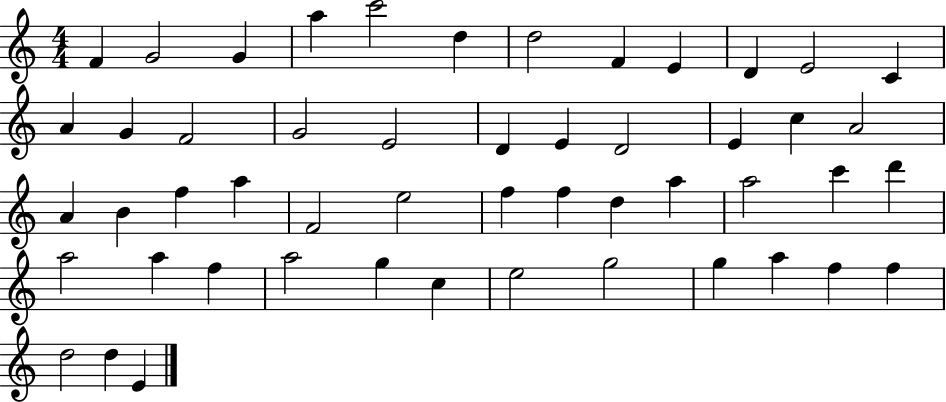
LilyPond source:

{
  \clef treble
  \numericTimeSignature
  \time 4/4
  \key c \major
  f'4 g'2 g'4 | a''4 c'''2 d''4 | d''2 f'4 e'4 | d'4 e'2 c'4 | \break a'4 g'4 f'2 | g'2 e'2 | d'4 e'4 d'2 | e'4 c''4 a'2 | \break a'4 b'4 f''4 a''4 | f'2 e''2 | f''4 f''4 d''4 a''4 | a''2 c'''4 d'''4 | \break a''2 a''4 f''4 | a''2 g''4 c''4 | e''2 g''2 | g''4 a''4 f''4 f''4 | \break d''2 d''4 e'4 | \bar "|."
}